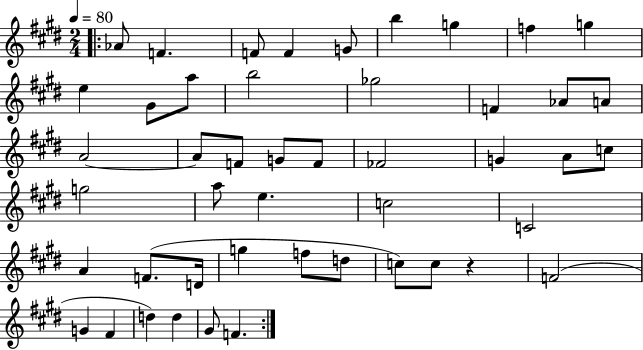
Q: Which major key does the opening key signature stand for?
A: E major